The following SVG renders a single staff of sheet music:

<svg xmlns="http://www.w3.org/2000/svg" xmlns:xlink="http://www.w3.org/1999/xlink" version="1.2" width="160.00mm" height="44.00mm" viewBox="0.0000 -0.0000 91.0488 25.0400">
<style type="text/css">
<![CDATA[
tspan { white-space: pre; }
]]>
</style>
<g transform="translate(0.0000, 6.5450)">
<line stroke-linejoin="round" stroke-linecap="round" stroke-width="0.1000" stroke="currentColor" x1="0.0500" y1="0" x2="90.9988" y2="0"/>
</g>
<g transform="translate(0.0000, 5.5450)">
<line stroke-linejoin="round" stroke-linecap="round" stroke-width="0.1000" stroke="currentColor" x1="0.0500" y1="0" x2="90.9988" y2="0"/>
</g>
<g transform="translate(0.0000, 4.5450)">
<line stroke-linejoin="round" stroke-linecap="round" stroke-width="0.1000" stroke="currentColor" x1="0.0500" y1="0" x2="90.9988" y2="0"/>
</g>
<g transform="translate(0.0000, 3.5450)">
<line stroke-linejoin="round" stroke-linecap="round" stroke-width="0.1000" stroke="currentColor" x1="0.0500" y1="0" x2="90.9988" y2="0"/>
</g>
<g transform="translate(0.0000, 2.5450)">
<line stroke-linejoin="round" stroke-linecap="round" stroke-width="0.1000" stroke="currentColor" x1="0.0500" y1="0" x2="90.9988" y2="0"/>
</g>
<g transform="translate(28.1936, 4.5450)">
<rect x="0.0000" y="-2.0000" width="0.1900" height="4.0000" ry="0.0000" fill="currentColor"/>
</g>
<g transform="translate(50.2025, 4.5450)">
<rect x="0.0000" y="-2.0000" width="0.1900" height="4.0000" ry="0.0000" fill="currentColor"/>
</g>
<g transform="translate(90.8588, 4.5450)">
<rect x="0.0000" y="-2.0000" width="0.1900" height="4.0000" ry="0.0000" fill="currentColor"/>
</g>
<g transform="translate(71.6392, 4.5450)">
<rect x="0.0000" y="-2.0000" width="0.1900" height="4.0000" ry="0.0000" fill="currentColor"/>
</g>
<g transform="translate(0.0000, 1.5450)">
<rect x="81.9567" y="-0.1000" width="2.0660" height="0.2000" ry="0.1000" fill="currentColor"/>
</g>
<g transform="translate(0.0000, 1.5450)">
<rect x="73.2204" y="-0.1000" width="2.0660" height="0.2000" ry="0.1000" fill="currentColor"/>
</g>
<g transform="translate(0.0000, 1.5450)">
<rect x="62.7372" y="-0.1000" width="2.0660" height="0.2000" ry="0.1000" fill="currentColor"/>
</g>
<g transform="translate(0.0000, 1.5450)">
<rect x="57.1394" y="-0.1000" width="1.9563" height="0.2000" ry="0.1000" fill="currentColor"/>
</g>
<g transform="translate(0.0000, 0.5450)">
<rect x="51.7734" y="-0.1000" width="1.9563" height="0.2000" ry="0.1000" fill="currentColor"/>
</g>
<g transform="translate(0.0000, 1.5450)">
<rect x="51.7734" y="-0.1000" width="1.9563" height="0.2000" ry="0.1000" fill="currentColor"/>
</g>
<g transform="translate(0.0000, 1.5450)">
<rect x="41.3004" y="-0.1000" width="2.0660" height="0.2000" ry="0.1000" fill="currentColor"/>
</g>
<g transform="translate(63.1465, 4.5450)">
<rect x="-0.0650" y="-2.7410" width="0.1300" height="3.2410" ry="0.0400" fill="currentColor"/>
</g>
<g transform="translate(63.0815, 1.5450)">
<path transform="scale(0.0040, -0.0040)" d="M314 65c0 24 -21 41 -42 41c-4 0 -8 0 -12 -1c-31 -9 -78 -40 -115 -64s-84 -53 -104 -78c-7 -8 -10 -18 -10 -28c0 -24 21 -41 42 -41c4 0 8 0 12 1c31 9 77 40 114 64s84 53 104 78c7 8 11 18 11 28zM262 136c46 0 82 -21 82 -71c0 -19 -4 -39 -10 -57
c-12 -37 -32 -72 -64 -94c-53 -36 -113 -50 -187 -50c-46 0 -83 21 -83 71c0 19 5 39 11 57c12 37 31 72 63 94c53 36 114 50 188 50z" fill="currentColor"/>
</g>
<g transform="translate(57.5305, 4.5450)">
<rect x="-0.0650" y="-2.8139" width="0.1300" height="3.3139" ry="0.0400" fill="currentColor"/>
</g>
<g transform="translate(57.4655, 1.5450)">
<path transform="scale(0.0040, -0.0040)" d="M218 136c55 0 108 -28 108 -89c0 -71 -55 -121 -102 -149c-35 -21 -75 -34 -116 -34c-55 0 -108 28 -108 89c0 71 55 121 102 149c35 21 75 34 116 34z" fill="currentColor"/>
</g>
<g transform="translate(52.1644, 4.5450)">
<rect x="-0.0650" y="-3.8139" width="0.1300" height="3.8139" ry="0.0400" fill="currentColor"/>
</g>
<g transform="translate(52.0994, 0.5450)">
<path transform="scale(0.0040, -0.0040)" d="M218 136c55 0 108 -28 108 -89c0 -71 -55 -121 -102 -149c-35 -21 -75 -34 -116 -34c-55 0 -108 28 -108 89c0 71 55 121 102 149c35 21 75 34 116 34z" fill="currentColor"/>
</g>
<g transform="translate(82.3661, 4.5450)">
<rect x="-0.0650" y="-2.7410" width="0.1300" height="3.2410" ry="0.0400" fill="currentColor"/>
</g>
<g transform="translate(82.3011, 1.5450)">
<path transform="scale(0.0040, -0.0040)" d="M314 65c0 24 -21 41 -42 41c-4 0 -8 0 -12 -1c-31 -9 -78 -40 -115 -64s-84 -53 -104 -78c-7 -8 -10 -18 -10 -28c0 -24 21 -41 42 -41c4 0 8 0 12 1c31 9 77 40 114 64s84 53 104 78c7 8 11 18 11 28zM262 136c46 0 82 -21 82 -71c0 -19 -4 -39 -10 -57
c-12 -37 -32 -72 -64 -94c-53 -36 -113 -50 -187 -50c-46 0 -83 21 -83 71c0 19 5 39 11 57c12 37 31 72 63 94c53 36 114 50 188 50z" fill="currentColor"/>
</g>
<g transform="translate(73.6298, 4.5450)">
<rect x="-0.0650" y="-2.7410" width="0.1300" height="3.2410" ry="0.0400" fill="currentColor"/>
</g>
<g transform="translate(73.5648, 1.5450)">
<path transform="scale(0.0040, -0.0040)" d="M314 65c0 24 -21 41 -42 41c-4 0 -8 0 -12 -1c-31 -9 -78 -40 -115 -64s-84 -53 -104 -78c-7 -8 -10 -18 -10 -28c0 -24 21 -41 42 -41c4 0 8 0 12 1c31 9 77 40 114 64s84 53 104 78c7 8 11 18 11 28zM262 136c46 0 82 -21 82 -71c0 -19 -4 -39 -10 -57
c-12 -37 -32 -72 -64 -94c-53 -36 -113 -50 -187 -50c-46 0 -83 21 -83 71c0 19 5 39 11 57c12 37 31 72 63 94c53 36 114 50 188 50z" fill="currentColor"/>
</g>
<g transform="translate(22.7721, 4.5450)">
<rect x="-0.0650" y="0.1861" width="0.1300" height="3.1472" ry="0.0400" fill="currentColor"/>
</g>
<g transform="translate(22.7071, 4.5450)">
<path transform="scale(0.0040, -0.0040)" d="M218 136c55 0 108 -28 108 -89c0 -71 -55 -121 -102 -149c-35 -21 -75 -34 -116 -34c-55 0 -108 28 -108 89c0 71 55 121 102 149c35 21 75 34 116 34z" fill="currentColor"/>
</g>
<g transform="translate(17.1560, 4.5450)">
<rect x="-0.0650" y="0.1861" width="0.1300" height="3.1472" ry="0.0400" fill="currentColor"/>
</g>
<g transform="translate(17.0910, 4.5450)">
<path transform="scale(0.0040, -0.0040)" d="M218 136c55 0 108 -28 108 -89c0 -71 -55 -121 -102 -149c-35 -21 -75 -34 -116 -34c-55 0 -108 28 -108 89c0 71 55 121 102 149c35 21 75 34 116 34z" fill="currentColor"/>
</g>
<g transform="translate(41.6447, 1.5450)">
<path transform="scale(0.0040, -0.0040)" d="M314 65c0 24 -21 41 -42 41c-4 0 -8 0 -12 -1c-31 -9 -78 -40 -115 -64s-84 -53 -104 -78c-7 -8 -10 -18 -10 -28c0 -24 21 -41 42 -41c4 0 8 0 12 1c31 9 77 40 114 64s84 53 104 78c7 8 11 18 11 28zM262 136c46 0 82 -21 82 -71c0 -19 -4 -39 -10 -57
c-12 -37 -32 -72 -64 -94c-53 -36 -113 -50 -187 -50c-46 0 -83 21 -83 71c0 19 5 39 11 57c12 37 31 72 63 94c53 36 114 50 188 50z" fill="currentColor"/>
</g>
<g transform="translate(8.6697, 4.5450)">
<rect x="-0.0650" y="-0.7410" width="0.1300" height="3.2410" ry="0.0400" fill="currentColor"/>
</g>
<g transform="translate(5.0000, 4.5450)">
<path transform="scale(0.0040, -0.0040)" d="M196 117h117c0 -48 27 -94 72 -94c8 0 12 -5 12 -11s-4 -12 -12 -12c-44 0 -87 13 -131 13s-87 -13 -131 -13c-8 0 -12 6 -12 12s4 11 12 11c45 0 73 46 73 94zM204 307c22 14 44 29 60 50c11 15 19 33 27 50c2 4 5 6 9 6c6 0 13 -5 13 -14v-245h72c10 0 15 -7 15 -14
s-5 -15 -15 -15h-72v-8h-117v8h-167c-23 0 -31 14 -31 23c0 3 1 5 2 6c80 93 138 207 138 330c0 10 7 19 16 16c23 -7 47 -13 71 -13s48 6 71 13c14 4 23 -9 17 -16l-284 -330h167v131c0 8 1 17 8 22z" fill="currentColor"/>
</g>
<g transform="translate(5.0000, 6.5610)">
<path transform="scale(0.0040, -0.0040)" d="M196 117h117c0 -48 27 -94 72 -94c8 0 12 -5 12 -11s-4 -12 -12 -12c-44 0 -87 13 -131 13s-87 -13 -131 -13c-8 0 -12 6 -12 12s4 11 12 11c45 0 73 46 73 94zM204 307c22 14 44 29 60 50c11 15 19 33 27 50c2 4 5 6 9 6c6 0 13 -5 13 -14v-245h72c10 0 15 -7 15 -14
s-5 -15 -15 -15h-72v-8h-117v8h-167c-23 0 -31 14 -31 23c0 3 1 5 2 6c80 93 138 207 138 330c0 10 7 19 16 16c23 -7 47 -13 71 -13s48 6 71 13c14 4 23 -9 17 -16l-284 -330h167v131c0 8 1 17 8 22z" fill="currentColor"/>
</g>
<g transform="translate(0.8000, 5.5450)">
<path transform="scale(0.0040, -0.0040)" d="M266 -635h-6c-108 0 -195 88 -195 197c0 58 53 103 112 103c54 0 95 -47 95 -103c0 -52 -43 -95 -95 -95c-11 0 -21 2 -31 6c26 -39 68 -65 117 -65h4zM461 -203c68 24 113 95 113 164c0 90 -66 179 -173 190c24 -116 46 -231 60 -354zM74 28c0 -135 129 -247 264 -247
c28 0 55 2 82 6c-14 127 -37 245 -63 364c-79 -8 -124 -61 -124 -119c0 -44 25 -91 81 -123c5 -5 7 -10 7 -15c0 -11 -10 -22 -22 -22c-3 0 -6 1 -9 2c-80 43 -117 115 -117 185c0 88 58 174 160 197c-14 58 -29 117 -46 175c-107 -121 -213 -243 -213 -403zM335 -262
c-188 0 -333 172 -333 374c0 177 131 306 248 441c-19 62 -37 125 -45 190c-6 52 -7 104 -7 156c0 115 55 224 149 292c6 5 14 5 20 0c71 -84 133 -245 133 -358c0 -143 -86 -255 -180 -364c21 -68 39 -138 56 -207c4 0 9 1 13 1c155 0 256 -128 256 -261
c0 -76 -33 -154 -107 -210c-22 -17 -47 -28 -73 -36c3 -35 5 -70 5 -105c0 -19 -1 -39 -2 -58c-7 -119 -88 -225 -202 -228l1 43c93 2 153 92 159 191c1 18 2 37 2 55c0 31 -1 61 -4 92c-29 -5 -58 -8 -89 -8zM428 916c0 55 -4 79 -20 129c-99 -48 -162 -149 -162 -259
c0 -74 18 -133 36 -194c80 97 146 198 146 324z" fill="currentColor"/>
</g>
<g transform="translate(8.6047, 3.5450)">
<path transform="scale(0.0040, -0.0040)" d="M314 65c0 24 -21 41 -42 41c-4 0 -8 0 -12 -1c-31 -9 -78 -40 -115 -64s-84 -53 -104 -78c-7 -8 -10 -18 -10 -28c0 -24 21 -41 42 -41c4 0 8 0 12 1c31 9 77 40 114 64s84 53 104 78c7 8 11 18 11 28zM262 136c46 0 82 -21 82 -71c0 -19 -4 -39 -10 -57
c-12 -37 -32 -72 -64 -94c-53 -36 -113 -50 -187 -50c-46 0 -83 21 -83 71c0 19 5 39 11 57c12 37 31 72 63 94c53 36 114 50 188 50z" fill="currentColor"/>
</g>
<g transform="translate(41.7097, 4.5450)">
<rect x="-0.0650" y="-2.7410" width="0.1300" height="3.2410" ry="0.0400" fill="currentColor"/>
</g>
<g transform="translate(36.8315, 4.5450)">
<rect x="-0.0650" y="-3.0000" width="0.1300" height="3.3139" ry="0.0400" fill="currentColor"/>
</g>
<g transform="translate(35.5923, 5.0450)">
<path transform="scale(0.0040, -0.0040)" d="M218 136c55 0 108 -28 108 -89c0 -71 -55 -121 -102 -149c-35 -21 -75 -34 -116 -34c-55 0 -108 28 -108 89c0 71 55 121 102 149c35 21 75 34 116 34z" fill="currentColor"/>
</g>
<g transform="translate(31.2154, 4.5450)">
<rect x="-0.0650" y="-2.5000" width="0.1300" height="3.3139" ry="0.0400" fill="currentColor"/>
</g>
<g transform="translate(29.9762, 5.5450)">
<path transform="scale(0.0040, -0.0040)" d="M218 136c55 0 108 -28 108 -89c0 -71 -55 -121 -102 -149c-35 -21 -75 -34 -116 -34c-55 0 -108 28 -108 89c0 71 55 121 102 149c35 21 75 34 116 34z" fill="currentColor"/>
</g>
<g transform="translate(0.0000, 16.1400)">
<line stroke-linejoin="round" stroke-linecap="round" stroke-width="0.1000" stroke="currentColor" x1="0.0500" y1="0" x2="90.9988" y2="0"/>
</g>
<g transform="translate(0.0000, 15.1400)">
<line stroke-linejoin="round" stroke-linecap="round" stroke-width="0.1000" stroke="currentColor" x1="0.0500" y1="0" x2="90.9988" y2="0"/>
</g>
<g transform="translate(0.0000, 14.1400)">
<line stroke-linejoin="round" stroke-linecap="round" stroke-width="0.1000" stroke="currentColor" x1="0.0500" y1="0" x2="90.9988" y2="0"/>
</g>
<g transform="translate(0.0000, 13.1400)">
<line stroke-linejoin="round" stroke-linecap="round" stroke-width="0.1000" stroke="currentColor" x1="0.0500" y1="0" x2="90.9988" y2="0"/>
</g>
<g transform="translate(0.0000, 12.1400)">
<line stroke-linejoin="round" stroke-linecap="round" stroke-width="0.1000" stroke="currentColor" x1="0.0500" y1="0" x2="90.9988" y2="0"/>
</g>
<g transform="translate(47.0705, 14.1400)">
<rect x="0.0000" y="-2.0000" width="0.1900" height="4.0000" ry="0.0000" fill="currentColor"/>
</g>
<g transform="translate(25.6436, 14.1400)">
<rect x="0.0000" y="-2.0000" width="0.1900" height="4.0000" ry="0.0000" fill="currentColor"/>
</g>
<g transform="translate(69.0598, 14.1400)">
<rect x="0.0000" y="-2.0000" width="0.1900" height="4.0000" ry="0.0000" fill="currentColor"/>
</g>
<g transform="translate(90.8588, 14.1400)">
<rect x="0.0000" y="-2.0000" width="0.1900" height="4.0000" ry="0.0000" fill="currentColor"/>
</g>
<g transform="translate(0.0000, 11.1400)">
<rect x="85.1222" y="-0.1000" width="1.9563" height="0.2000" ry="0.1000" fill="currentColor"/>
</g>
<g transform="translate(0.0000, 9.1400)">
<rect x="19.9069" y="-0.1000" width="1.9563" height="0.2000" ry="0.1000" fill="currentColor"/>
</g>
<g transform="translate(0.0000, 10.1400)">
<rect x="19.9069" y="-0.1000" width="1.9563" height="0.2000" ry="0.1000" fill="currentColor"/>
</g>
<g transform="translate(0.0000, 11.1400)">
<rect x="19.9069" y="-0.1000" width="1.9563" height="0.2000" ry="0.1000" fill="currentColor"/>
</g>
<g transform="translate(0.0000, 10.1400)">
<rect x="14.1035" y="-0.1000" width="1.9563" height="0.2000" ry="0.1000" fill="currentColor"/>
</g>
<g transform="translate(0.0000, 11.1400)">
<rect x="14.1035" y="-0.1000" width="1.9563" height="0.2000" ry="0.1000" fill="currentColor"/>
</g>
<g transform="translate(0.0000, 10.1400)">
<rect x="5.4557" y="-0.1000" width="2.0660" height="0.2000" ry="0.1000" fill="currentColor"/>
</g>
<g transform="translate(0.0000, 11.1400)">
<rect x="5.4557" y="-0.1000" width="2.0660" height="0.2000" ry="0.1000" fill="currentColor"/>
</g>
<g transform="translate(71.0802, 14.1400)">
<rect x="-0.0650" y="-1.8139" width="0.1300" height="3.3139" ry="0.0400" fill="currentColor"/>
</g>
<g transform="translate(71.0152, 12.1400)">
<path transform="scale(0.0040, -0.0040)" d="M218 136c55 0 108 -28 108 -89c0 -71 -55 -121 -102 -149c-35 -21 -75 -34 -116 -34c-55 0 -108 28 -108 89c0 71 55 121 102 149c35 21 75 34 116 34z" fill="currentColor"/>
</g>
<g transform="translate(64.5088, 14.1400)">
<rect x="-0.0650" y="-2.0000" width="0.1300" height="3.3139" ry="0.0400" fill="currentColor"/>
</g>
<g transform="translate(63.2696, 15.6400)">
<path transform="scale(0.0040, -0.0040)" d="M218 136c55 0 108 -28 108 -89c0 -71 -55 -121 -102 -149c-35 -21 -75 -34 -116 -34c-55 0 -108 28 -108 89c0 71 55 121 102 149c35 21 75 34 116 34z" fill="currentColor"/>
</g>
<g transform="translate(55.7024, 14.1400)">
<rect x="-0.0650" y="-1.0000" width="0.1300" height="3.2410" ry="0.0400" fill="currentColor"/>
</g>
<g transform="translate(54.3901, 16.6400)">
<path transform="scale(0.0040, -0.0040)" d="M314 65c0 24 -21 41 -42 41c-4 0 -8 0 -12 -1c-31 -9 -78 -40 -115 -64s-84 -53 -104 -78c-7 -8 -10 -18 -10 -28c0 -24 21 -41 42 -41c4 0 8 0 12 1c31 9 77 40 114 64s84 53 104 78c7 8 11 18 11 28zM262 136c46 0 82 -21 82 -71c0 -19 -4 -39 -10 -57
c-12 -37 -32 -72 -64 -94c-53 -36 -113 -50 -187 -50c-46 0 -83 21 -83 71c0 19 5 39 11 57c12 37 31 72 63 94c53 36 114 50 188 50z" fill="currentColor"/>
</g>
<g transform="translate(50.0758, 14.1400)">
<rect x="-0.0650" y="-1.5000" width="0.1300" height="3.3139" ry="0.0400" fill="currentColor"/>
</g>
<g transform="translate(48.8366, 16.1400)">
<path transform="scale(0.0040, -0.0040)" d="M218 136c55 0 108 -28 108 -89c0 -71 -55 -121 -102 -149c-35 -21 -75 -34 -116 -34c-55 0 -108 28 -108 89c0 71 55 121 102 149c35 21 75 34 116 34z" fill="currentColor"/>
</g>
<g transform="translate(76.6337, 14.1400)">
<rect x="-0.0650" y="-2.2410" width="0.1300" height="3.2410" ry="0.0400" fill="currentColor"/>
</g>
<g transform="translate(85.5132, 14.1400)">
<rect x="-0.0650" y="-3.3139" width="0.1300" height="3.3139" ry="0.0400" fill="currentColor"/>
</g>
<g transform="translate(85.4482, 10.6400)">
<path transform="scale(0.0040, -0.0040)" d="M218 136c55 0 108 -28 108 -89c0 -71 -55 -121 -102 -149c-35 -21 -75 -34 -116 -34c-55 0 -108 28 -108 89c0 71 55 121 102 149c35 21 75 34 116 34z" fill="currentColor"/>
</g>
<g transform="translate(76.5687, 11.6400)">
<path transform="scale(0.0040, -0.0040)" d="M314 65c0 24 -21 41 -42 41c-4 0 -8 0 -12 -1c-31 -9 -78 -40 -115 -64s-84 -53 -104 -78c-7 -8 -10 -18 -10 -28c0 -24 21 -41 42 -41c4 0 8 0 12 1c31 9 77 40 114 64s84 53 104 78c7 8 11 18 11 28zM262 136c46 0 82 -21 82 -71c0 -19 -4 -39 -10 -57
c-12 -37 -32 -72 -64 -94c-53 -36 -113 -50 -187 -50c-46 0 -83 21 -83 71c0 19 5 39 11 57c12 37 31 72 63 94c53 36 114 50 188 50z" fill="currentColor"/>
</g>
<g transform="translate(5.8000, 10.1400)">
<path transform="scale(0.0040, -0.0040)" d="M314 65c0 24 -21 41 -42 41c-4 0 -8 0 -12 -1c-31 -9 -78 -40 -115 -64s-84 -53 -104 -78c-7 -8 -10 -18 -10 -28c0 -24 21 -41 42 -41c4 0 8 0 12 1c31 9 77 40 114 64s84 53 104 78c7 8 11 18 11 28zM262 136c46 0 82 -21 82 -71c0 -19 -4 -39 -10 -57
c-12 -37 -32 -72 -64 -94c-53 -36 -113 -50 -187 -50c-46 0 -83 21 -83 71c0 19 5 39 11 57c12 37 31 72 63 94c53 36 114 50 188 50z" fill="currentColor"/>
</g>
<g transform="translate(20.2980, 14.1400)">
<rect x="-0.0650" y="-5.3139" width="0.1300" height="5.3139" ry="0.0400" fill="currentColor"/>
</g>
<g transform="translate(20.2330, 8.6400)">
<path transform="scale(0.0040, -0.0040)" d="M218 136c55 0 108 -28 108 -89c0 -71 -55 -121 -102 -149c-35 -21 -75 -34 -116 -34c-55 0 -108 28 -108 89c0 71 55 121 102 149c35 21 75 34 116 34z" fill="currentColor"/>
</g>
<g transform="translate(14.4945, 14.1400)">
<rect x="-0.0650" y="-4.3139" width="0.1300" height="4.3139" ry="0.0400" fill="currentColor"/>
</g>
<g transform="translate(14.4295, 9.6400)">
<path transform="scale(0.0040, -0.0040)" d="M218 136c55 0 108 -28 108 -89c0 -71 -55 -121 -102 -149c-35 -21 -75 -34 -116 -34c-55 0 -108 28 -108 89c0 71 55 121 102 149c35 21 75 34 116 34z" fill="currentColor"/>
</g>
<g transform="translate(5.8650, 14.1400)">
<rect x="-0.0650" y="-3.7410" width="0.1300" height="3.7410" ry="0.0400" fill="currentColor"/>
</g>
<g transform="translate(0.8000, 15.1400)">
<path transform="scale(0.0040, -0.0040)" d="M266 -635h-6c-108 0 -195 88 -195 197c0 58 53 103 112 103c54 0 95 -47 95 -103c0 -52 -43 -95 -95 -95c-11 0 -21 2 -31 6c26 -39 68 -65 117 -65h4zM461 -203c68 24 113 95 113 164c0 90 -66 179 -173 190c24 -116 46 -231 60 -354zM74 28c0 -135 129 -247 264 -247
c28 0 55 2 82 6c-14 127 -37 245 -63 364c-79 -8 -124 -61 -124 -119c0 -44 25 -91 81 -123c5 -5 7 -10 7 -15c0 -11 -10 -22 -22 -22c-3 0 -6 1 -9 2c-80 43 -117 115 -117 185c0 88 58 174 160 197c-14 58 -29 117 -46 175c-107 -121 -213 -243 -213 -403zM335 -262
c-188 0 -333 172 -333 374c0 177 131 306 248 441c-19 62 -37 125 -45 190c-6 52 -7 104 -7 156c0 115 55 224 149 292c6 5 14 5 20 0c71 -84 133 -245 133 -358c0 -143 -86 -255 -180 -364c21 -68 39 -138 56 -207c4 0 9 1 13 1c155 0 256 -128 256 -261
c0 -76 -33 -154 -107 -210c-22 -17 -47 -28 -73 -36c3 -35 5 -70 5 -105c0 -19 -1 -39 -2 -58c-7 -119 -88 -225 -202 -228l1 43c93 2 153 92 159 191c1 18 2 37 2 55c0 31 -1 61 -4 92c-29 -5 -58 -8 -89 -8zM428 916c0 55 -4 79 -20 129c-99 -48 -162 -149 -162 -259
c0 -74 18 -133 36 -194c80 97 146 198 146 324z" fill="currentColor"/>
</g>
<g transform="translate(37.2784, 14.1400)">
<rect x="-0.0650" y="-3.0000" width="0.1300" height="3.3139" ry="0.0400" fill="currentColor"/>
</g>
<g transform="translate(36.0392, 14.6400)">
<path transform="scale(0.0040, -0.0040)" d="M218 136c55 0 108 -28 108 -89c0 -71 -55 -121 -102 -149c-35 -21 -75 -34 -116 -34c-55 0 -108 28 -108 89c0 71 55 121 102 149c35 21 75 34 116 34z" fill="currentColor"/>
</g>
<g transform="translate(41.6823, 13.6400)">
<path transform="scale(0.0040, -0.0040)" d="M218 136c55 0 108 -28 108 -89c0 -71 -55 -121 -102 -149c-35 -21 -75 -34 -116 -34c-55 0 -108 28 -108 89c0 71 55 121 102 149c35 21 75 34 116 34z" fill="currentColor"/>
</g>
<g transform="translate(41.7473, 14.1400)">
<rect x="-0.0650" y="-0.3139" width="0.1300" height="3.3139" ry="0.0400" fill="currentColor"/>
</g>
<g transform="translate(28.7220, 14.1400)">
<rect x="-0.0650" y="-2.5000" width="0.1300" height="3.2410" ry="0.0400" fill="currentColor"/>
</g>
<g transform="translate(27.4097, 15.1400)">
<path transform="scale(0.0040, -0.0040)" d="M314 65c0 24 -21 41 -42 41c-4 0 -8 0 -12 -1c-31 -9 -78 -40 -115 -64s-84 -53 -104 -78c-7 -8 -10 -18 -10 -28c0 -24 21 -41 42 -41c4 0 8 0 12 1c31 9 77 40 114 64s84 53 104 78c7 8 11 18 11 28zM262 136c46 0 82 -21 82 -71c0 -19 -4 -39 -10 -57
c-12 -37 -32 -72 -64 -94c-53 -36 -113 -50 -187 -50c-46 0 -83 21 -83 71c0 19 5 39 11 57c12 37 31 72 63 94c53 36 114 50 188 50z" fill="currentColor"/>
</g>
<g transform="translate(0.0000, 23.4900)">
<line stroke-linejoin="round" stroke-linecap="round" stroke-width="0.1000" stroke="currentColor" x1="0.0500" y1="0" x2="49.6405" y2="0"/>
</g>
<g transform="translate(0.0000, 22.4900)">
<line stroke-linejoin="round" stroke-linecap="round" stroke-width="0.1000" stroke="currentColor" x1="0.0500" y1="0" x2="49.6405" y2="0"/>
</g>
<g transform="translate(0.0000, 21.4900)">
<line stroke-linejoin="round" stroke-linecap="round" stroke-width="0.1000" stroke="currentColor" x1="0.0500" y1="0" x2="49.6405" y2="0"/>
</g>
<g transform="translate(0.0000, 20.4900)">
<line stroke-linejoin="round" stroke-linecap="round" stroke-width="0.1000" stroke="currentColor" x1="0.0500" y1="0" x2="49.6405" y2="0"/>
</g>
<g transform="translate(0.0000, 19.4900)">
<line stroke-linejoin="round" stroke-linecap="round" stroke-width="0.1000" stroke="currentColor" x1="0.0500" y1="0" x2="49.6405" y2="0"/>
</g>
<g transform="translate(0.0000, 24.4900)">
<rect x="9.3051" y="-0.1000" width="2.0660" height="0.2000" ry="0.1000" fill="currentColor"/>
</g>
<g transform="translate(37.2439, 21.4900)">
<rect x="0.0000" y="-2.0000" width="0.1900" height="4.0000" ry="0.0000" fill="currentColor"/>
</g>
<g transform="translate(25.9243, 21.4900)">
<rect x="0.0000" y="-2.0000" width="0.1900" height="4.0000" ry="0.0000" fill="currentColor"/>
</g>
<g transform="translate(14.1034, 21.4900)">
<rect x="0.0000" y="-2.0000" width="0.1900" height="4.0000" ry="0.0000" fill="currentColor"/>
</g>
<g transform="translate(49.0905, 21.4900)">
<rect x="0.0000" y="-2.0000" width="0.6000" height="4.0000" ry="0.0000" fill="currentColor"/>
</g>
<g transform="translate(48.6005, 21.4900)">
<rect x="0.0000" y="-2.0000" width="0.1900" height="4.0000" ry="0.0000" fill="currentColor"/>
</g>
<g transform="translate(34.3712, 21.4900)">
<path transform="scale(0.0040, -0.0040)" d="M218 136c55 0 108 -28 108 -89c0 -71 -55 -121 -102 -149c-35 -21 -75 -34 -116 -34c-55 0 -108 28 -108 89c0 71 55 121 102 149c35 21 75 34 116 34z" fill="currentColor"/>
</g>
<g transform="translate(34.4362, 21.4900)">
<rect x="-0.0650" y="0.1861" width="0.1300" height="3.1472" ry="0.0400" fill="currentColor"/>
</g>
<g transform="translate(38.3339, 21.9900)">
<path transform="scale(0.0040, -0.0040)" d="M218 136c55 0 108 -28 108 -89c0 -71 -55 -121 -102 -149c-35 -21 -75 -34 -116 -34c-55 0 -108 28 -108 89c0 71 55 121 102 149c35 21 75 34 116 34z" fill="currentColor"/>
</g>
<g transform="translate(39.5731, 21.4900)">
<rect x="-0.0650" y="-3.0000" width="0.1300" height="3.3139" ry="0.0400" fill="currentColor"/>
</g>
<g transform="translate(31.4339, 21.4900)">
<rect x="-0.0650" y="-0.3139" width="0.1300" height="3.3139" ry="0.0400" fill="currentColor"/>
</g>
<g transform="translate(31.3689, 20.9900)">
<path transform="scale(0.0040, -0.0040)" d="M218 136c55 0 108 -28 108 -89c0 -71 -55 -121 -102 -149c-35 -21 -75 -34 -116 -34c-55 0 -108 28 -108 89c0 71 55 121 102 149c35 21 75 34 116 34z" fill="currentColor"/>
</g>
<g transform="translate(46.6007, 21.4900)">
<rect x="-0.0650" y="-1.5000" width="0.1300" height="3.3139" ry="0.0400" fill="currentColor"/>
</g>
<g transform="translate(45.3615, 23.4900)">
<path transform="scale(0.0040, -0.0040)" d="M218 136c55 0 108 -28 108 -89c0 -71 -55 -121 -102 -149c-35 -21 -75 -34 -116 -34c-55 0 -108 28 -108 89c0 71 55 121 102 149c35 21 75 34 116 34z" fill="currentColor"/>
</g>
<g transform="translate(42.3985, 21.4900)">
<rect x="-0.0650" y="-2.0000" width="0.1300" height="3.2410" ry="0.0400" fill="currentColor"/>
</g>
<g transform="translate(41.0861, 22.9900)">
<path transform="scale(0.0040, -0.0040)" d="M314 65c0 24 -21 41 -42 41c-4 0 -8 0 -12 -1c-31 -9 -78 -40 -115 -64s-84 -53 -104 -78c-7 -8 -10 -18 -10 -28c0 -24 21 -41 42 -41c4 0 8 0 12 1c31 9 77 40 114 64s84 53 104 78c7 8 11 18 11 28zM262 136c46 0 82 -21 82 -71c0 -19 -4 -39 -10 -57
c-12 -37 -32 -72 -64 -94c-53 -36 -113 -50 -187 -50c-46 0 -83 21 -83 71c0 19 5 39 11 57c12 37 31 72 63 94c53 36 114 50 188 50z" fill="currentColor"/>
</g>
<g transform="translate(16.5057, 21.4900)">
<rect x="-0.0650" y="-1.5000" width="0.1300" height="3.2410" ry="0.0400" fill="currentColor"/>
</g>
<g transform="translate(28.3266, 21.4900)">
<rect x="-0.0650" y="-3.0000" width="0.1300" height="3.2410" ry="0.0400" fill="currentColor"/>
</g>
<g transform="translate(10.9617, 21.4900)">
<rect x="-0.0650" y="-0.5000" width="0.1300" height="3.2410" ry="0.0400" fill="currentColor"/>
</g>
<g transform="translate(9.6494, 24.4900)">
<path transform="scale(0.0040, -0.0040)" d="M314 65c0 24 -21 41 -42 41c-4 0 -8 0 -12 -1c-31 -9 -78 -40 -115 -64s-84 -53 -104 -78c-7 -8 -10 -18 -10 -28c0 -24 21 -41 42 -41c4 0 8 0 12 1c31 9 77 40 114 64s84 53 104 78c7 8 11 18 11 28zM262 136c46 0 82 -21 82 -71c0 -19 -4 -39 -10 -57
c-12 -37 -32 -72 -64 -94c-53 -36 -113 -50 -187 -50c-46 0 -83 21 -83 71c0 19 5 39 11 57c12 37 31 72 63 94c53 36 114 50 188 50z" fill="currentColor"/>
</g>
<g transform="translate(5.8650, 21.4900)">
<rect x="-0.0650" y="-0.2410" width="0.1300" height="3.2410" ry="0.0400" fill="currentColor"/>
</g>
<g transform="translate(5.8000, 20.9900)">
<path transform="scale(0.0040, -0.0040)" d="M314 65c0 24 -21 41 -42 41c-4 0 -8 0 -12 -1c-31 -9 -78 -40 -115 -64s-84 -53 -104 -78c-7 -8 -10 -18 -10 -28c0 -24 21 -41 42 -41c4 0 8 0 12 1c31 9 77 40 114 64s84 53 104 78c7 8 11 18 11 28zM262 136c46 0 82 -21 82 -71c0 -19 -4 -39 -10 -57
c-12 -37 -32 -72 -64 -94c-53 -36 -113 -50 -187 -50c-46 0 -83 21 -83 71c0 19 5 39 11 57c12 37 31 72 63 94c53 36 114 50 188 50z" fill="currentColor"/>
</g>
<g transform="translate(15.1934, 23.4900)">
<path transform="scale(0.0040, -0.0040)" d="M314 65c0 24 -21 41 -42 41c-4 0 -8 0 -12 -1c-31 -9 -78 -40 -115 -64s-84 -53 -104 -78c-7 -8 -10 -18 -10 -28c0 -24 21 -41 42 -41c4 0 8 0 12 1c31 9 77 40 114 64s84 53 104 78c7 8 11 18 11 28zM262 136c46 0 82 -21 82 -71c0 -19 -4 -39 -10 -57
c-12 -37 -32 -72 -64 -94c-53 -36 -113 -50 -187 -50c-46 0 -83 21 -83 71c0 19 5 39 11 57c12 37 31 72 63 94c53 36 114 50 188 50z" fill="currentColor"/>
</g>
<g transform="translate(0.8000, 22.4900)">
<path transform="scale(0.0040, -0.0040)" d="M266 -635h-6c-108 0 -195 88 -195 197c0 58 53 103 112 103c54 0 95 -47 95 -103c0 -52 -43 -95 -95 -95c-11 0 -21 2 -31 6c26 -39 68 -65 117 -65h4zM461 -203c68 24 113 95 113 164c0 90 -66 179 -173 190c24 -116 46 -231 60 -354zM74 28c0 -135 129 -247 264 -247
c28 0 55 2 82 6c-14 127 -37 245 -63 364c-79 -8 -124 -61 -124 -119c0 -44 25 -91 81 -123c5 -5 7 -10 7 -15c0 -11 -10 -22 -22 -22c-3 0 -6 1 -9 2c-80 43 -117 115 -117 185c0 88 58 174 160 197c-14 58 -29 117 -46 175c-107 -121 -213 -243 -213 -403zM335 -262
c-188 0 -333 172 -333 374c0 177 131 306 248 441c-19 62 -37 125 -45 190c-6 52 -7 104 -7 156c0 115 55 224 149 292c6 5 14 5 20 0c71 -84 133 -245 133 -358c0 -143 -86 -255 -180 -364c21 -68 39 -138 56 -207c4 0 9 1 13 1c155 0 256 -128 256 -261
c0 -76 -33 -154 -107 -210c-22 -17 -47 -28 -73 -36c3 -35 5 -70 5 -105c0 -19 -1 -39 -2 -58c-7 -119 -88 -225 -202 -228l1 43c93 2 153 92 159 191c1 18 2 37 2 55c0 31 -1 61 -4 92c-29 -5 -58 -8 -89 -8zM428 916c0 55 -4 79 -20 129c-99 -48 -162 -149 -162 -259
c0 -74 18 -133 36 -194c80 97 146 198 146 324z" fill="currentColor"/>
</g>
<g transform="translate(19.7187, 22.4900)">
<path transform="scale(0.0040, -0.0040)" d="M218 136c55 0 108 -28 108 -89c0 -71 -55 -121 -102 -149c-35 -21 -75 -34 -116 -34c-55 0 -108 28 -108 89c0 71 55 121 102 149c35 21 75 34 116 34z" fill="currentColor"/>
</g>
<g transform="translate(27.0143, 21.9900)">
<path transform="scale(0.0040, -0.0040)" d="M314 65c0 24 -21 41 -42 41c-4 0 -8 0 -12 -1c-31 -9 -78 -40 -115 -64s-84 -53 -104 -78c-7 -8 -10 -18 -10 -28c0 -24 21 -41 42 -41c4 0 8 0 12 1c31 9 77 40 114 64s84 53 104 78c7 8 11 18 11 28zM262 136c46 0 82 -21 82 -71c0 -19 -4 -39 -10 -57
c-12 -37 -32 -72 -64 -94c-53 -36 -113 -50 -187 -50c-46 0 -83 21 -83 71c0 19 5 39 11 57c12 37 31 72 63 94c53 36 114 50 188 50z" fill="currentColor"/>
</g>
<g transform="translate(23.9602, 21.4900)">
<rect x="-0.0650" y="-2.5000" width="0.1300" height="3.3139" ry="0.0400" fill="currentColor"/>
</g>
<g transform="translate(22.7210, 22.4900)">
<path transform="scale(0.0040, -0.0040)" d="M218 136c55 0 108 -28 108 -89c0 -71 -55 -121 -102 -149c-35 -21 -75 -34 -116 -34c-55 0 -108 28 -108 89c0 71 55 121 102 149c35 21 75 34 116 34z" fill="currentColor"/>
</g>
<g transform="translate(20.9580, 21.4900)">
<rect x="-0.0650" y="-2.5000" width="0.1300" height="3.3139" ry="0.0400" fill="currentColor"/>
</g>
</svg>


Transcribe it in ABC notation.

X:1
T:
M:4/4
L:1/8
K:C
d4 B2 B2 | G2 A2 a4 | c'2 a2 a4 | a4 a4 |
c'4 d'2 f'2 | G4 A2 c2 | E2 D4 F2 | f2 g4 b2 |
c4 C4 | E4 G2 G2 | A4 c2 B2 | A2 F4 E2 |]